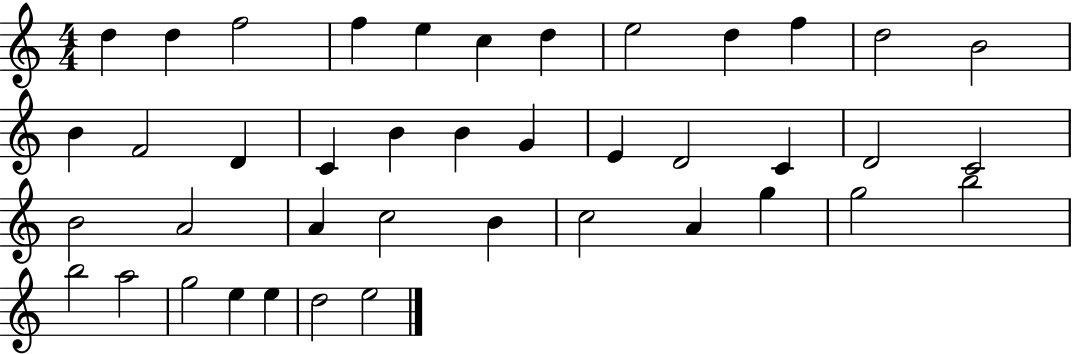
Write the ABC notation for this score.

X:1
T:
M:4/4
L:1/8
K:C
d2 d2 f4 | f2 e2 c2 d2 | e4 d2 f2 | d4 B4 |
B2 F4 D2 | C2 B2 B2 G2 | E2 D4 C2 | D4 C4 |
B4 A4 | A2 c4 B2 | c4 A2 g2 | g4 b4 |
b4 a4 | g4 e2 e2 | d4 e4 |]